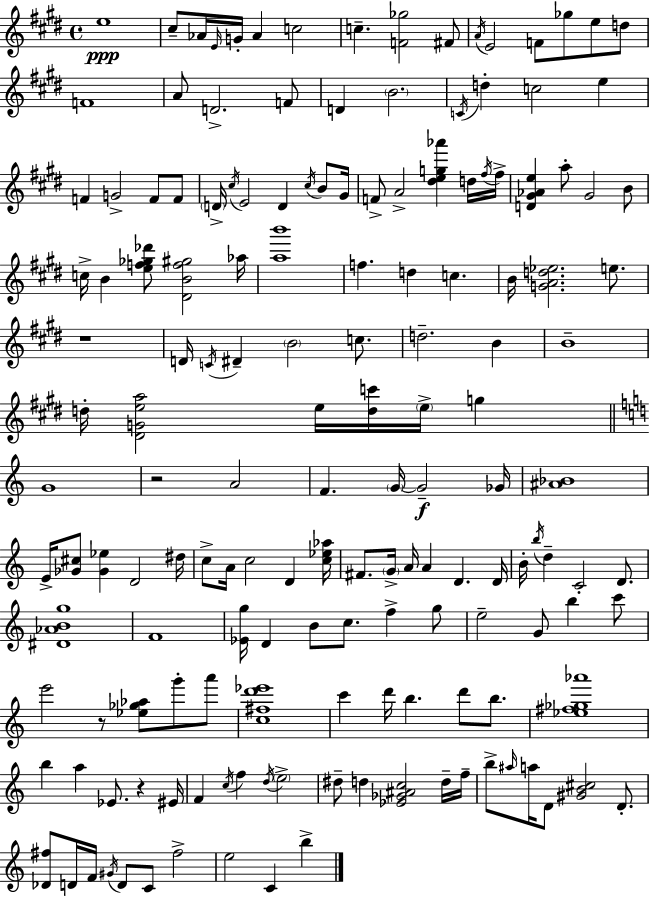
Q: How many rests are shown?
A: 4